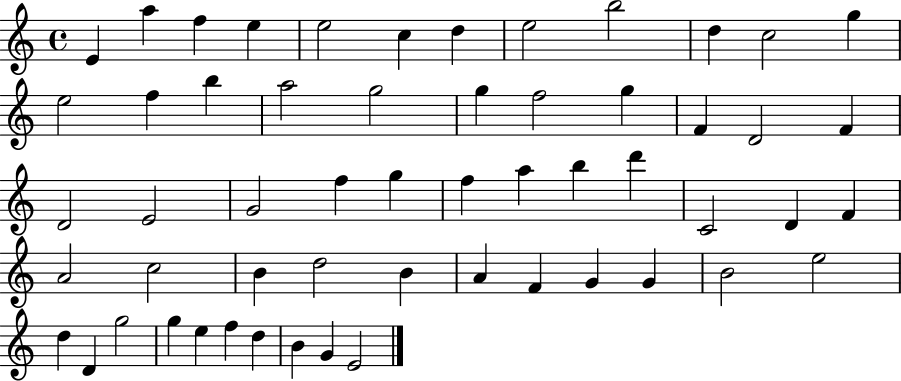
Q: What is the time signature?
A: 4/4